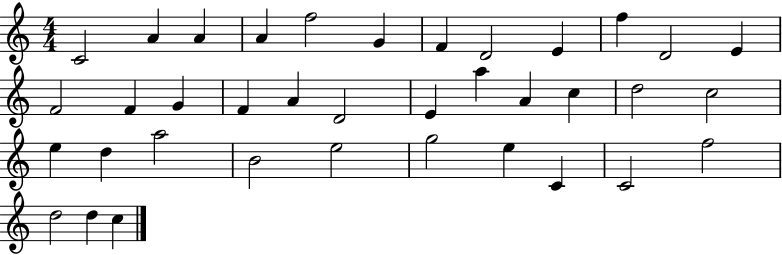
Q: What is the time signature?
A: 4/4